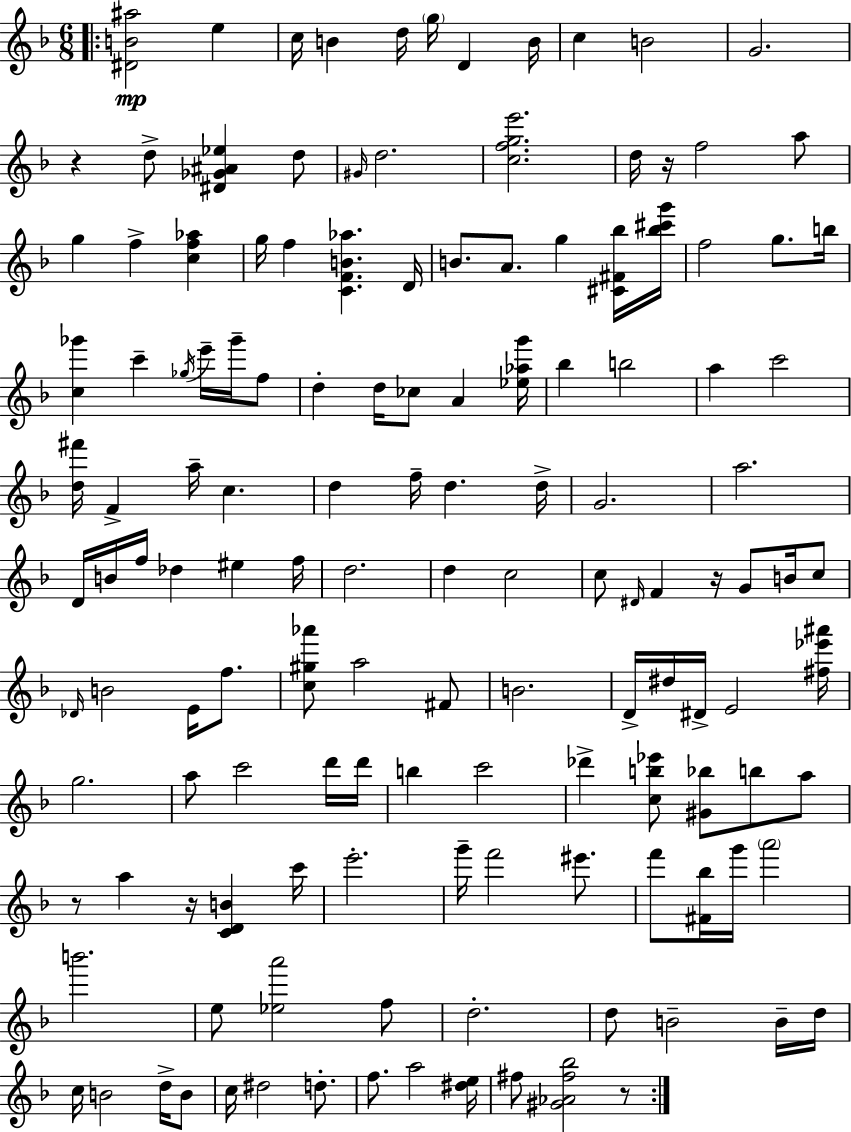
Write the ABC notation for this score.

X:1
T:
M:6/8
L:1/8
K:Dm
|: !mp![^D=B^a]4 e2 | c/2 =B2 d/2 g/2 D2 =B/2 | c2 =B4 | G6 |
z2 !accent!d [^D_G^A_e]2 =d | {^G/2} d6 | [cfge']6 | d/2 z/2 f4 a |
g2 !accent!f2 [cf_a]2 | g/2 f2 [CF=B_a]3 D/2 | =B3/2 A3/2 g2 [^C^F_b]/2 [_b^c'g']/2 | f4 g3/2 =b/2 |
[c_g']2 !tenuto!c'2 {/_g/2} !tenuto!e'/2 !tenuto!_g'/2 f | .d2 d/2 _c A2 [_e_ag']/2 | b2 =b4 | a2 c'4 |
[d^f']/2 !accent!=F2 !tenuto!a/2 c3 | d2 !tenuto!f/2 d3 !accent!d/2 | G6 | a6 |
D/2 =B/2 f/2 _d2 ^e2 f/2 | d6 | d2 c4 | c {^D/2} F2 z/2 G =B/2 c |
{_D/2} =B4 E/2 f3/2 | [c^g_a'] =a4 ^F | =B6 | !accent!D/2 ^d/2 !accent!^D/2 E4 [^f_e'^a']/2 |
g6 | a c'4 d'/2 d'/2 | =b2 c'4 | !accent!_d'2 [c=b_e'] [^G_b] =b a |
z a2 z/2 [CD=B]2 c'/2 | .e'6 | !tenuto!g'/2 f'4 ^e'3/2 | f' [^Fb]/2 g'/2 a'4 |
=b'6 | e [_ea']4 f | .d6 | d !tenuto!=B4 !tenuto!=B/2 d/2 |
c/2 =B4 !accent!d/2 =B | c/2 ^d4 .=d3/2 | f3/2 a4 [^de]/2 | ^f [^G_A^fb]4 z :|